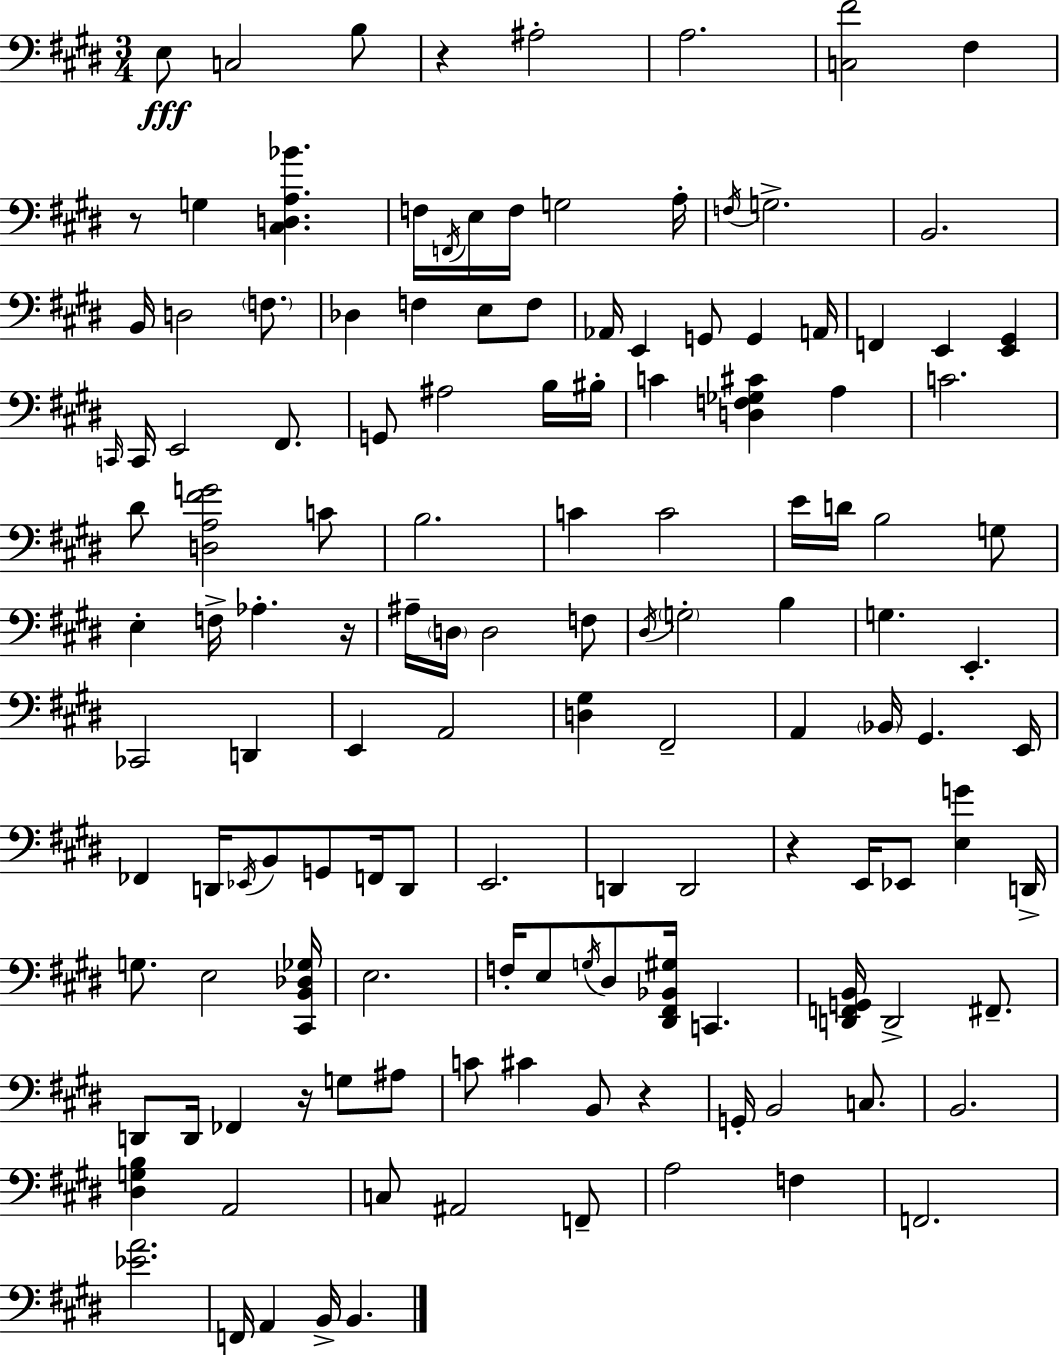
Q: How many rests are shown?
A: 6